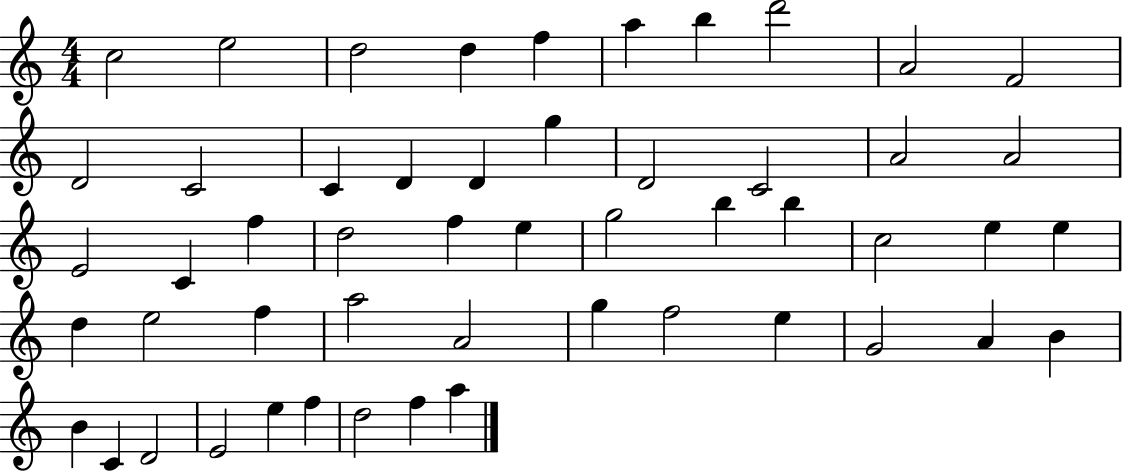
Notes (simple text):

C5/h E5/h D5/h D5/q F5/q A5/q B5/q D6/h A4/h F4/h D4/h C4/h C4/q D4/q D4/q G5/q D4/h C4/h A4/h A4/h E4/h C4/q F5/q D5/h F5/q E5/q G5/h B5/q B5/q C5/h E5/q E5/q D5/q E5/h F5/q A5/h A4/h G5/q F5/h E5/q G4/h A4/q B4/q B4/q C4/q D4/h E4/h E5/q F5/q D5/h F5/q A5/q